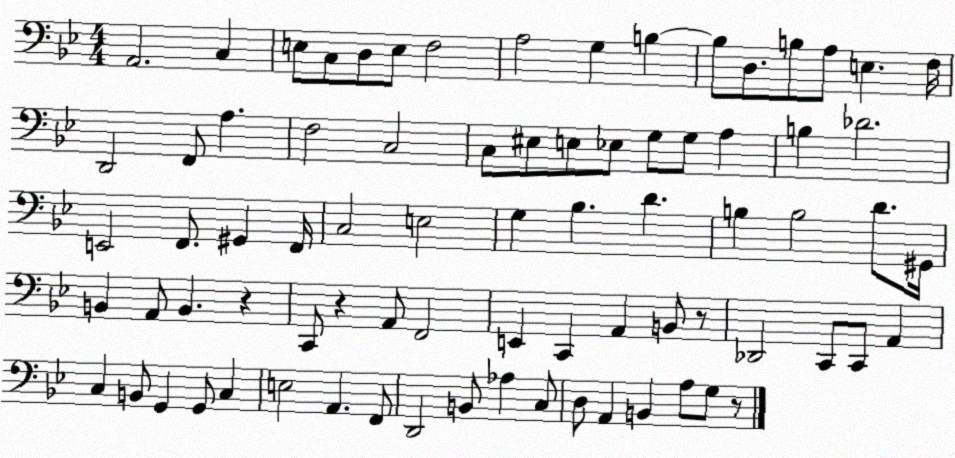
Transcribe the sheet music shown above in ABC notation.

X:1
T:
M:4/4
L:1/8
K:Bb clef=bass
A,,6 C,2 | =E, C, D, =E, F,4 | A,4 G,2 =B,2- | =B, D,3/2 =B, A, =E,3 F,/2 |
D,,4 F,, A,3 | F,4 C,4 | C, ^E, =E, _E, G, G, A,2 | =B,2 _D6 |
=E,,4 F,,3/2 ^G,,2 F,,/2 | C,4 =E,4 | G,2 B,3 D3 | =B,2 =B,4 D3/2 ^G,,/2 |
=B,,2 A,, =B,,3 z2 | C,, z2 A,, F,,4 | =E,,2 C,,2 A,,2 =B,, z | _D,,4 C,, C,, A,,2 |
C,2 =B,, G,,2 G,, C,2 | =E,4 A,,3 F,, | D,,4 =B,, _A,2 C, | D, A,,2 =B,,2 A, G, z |]